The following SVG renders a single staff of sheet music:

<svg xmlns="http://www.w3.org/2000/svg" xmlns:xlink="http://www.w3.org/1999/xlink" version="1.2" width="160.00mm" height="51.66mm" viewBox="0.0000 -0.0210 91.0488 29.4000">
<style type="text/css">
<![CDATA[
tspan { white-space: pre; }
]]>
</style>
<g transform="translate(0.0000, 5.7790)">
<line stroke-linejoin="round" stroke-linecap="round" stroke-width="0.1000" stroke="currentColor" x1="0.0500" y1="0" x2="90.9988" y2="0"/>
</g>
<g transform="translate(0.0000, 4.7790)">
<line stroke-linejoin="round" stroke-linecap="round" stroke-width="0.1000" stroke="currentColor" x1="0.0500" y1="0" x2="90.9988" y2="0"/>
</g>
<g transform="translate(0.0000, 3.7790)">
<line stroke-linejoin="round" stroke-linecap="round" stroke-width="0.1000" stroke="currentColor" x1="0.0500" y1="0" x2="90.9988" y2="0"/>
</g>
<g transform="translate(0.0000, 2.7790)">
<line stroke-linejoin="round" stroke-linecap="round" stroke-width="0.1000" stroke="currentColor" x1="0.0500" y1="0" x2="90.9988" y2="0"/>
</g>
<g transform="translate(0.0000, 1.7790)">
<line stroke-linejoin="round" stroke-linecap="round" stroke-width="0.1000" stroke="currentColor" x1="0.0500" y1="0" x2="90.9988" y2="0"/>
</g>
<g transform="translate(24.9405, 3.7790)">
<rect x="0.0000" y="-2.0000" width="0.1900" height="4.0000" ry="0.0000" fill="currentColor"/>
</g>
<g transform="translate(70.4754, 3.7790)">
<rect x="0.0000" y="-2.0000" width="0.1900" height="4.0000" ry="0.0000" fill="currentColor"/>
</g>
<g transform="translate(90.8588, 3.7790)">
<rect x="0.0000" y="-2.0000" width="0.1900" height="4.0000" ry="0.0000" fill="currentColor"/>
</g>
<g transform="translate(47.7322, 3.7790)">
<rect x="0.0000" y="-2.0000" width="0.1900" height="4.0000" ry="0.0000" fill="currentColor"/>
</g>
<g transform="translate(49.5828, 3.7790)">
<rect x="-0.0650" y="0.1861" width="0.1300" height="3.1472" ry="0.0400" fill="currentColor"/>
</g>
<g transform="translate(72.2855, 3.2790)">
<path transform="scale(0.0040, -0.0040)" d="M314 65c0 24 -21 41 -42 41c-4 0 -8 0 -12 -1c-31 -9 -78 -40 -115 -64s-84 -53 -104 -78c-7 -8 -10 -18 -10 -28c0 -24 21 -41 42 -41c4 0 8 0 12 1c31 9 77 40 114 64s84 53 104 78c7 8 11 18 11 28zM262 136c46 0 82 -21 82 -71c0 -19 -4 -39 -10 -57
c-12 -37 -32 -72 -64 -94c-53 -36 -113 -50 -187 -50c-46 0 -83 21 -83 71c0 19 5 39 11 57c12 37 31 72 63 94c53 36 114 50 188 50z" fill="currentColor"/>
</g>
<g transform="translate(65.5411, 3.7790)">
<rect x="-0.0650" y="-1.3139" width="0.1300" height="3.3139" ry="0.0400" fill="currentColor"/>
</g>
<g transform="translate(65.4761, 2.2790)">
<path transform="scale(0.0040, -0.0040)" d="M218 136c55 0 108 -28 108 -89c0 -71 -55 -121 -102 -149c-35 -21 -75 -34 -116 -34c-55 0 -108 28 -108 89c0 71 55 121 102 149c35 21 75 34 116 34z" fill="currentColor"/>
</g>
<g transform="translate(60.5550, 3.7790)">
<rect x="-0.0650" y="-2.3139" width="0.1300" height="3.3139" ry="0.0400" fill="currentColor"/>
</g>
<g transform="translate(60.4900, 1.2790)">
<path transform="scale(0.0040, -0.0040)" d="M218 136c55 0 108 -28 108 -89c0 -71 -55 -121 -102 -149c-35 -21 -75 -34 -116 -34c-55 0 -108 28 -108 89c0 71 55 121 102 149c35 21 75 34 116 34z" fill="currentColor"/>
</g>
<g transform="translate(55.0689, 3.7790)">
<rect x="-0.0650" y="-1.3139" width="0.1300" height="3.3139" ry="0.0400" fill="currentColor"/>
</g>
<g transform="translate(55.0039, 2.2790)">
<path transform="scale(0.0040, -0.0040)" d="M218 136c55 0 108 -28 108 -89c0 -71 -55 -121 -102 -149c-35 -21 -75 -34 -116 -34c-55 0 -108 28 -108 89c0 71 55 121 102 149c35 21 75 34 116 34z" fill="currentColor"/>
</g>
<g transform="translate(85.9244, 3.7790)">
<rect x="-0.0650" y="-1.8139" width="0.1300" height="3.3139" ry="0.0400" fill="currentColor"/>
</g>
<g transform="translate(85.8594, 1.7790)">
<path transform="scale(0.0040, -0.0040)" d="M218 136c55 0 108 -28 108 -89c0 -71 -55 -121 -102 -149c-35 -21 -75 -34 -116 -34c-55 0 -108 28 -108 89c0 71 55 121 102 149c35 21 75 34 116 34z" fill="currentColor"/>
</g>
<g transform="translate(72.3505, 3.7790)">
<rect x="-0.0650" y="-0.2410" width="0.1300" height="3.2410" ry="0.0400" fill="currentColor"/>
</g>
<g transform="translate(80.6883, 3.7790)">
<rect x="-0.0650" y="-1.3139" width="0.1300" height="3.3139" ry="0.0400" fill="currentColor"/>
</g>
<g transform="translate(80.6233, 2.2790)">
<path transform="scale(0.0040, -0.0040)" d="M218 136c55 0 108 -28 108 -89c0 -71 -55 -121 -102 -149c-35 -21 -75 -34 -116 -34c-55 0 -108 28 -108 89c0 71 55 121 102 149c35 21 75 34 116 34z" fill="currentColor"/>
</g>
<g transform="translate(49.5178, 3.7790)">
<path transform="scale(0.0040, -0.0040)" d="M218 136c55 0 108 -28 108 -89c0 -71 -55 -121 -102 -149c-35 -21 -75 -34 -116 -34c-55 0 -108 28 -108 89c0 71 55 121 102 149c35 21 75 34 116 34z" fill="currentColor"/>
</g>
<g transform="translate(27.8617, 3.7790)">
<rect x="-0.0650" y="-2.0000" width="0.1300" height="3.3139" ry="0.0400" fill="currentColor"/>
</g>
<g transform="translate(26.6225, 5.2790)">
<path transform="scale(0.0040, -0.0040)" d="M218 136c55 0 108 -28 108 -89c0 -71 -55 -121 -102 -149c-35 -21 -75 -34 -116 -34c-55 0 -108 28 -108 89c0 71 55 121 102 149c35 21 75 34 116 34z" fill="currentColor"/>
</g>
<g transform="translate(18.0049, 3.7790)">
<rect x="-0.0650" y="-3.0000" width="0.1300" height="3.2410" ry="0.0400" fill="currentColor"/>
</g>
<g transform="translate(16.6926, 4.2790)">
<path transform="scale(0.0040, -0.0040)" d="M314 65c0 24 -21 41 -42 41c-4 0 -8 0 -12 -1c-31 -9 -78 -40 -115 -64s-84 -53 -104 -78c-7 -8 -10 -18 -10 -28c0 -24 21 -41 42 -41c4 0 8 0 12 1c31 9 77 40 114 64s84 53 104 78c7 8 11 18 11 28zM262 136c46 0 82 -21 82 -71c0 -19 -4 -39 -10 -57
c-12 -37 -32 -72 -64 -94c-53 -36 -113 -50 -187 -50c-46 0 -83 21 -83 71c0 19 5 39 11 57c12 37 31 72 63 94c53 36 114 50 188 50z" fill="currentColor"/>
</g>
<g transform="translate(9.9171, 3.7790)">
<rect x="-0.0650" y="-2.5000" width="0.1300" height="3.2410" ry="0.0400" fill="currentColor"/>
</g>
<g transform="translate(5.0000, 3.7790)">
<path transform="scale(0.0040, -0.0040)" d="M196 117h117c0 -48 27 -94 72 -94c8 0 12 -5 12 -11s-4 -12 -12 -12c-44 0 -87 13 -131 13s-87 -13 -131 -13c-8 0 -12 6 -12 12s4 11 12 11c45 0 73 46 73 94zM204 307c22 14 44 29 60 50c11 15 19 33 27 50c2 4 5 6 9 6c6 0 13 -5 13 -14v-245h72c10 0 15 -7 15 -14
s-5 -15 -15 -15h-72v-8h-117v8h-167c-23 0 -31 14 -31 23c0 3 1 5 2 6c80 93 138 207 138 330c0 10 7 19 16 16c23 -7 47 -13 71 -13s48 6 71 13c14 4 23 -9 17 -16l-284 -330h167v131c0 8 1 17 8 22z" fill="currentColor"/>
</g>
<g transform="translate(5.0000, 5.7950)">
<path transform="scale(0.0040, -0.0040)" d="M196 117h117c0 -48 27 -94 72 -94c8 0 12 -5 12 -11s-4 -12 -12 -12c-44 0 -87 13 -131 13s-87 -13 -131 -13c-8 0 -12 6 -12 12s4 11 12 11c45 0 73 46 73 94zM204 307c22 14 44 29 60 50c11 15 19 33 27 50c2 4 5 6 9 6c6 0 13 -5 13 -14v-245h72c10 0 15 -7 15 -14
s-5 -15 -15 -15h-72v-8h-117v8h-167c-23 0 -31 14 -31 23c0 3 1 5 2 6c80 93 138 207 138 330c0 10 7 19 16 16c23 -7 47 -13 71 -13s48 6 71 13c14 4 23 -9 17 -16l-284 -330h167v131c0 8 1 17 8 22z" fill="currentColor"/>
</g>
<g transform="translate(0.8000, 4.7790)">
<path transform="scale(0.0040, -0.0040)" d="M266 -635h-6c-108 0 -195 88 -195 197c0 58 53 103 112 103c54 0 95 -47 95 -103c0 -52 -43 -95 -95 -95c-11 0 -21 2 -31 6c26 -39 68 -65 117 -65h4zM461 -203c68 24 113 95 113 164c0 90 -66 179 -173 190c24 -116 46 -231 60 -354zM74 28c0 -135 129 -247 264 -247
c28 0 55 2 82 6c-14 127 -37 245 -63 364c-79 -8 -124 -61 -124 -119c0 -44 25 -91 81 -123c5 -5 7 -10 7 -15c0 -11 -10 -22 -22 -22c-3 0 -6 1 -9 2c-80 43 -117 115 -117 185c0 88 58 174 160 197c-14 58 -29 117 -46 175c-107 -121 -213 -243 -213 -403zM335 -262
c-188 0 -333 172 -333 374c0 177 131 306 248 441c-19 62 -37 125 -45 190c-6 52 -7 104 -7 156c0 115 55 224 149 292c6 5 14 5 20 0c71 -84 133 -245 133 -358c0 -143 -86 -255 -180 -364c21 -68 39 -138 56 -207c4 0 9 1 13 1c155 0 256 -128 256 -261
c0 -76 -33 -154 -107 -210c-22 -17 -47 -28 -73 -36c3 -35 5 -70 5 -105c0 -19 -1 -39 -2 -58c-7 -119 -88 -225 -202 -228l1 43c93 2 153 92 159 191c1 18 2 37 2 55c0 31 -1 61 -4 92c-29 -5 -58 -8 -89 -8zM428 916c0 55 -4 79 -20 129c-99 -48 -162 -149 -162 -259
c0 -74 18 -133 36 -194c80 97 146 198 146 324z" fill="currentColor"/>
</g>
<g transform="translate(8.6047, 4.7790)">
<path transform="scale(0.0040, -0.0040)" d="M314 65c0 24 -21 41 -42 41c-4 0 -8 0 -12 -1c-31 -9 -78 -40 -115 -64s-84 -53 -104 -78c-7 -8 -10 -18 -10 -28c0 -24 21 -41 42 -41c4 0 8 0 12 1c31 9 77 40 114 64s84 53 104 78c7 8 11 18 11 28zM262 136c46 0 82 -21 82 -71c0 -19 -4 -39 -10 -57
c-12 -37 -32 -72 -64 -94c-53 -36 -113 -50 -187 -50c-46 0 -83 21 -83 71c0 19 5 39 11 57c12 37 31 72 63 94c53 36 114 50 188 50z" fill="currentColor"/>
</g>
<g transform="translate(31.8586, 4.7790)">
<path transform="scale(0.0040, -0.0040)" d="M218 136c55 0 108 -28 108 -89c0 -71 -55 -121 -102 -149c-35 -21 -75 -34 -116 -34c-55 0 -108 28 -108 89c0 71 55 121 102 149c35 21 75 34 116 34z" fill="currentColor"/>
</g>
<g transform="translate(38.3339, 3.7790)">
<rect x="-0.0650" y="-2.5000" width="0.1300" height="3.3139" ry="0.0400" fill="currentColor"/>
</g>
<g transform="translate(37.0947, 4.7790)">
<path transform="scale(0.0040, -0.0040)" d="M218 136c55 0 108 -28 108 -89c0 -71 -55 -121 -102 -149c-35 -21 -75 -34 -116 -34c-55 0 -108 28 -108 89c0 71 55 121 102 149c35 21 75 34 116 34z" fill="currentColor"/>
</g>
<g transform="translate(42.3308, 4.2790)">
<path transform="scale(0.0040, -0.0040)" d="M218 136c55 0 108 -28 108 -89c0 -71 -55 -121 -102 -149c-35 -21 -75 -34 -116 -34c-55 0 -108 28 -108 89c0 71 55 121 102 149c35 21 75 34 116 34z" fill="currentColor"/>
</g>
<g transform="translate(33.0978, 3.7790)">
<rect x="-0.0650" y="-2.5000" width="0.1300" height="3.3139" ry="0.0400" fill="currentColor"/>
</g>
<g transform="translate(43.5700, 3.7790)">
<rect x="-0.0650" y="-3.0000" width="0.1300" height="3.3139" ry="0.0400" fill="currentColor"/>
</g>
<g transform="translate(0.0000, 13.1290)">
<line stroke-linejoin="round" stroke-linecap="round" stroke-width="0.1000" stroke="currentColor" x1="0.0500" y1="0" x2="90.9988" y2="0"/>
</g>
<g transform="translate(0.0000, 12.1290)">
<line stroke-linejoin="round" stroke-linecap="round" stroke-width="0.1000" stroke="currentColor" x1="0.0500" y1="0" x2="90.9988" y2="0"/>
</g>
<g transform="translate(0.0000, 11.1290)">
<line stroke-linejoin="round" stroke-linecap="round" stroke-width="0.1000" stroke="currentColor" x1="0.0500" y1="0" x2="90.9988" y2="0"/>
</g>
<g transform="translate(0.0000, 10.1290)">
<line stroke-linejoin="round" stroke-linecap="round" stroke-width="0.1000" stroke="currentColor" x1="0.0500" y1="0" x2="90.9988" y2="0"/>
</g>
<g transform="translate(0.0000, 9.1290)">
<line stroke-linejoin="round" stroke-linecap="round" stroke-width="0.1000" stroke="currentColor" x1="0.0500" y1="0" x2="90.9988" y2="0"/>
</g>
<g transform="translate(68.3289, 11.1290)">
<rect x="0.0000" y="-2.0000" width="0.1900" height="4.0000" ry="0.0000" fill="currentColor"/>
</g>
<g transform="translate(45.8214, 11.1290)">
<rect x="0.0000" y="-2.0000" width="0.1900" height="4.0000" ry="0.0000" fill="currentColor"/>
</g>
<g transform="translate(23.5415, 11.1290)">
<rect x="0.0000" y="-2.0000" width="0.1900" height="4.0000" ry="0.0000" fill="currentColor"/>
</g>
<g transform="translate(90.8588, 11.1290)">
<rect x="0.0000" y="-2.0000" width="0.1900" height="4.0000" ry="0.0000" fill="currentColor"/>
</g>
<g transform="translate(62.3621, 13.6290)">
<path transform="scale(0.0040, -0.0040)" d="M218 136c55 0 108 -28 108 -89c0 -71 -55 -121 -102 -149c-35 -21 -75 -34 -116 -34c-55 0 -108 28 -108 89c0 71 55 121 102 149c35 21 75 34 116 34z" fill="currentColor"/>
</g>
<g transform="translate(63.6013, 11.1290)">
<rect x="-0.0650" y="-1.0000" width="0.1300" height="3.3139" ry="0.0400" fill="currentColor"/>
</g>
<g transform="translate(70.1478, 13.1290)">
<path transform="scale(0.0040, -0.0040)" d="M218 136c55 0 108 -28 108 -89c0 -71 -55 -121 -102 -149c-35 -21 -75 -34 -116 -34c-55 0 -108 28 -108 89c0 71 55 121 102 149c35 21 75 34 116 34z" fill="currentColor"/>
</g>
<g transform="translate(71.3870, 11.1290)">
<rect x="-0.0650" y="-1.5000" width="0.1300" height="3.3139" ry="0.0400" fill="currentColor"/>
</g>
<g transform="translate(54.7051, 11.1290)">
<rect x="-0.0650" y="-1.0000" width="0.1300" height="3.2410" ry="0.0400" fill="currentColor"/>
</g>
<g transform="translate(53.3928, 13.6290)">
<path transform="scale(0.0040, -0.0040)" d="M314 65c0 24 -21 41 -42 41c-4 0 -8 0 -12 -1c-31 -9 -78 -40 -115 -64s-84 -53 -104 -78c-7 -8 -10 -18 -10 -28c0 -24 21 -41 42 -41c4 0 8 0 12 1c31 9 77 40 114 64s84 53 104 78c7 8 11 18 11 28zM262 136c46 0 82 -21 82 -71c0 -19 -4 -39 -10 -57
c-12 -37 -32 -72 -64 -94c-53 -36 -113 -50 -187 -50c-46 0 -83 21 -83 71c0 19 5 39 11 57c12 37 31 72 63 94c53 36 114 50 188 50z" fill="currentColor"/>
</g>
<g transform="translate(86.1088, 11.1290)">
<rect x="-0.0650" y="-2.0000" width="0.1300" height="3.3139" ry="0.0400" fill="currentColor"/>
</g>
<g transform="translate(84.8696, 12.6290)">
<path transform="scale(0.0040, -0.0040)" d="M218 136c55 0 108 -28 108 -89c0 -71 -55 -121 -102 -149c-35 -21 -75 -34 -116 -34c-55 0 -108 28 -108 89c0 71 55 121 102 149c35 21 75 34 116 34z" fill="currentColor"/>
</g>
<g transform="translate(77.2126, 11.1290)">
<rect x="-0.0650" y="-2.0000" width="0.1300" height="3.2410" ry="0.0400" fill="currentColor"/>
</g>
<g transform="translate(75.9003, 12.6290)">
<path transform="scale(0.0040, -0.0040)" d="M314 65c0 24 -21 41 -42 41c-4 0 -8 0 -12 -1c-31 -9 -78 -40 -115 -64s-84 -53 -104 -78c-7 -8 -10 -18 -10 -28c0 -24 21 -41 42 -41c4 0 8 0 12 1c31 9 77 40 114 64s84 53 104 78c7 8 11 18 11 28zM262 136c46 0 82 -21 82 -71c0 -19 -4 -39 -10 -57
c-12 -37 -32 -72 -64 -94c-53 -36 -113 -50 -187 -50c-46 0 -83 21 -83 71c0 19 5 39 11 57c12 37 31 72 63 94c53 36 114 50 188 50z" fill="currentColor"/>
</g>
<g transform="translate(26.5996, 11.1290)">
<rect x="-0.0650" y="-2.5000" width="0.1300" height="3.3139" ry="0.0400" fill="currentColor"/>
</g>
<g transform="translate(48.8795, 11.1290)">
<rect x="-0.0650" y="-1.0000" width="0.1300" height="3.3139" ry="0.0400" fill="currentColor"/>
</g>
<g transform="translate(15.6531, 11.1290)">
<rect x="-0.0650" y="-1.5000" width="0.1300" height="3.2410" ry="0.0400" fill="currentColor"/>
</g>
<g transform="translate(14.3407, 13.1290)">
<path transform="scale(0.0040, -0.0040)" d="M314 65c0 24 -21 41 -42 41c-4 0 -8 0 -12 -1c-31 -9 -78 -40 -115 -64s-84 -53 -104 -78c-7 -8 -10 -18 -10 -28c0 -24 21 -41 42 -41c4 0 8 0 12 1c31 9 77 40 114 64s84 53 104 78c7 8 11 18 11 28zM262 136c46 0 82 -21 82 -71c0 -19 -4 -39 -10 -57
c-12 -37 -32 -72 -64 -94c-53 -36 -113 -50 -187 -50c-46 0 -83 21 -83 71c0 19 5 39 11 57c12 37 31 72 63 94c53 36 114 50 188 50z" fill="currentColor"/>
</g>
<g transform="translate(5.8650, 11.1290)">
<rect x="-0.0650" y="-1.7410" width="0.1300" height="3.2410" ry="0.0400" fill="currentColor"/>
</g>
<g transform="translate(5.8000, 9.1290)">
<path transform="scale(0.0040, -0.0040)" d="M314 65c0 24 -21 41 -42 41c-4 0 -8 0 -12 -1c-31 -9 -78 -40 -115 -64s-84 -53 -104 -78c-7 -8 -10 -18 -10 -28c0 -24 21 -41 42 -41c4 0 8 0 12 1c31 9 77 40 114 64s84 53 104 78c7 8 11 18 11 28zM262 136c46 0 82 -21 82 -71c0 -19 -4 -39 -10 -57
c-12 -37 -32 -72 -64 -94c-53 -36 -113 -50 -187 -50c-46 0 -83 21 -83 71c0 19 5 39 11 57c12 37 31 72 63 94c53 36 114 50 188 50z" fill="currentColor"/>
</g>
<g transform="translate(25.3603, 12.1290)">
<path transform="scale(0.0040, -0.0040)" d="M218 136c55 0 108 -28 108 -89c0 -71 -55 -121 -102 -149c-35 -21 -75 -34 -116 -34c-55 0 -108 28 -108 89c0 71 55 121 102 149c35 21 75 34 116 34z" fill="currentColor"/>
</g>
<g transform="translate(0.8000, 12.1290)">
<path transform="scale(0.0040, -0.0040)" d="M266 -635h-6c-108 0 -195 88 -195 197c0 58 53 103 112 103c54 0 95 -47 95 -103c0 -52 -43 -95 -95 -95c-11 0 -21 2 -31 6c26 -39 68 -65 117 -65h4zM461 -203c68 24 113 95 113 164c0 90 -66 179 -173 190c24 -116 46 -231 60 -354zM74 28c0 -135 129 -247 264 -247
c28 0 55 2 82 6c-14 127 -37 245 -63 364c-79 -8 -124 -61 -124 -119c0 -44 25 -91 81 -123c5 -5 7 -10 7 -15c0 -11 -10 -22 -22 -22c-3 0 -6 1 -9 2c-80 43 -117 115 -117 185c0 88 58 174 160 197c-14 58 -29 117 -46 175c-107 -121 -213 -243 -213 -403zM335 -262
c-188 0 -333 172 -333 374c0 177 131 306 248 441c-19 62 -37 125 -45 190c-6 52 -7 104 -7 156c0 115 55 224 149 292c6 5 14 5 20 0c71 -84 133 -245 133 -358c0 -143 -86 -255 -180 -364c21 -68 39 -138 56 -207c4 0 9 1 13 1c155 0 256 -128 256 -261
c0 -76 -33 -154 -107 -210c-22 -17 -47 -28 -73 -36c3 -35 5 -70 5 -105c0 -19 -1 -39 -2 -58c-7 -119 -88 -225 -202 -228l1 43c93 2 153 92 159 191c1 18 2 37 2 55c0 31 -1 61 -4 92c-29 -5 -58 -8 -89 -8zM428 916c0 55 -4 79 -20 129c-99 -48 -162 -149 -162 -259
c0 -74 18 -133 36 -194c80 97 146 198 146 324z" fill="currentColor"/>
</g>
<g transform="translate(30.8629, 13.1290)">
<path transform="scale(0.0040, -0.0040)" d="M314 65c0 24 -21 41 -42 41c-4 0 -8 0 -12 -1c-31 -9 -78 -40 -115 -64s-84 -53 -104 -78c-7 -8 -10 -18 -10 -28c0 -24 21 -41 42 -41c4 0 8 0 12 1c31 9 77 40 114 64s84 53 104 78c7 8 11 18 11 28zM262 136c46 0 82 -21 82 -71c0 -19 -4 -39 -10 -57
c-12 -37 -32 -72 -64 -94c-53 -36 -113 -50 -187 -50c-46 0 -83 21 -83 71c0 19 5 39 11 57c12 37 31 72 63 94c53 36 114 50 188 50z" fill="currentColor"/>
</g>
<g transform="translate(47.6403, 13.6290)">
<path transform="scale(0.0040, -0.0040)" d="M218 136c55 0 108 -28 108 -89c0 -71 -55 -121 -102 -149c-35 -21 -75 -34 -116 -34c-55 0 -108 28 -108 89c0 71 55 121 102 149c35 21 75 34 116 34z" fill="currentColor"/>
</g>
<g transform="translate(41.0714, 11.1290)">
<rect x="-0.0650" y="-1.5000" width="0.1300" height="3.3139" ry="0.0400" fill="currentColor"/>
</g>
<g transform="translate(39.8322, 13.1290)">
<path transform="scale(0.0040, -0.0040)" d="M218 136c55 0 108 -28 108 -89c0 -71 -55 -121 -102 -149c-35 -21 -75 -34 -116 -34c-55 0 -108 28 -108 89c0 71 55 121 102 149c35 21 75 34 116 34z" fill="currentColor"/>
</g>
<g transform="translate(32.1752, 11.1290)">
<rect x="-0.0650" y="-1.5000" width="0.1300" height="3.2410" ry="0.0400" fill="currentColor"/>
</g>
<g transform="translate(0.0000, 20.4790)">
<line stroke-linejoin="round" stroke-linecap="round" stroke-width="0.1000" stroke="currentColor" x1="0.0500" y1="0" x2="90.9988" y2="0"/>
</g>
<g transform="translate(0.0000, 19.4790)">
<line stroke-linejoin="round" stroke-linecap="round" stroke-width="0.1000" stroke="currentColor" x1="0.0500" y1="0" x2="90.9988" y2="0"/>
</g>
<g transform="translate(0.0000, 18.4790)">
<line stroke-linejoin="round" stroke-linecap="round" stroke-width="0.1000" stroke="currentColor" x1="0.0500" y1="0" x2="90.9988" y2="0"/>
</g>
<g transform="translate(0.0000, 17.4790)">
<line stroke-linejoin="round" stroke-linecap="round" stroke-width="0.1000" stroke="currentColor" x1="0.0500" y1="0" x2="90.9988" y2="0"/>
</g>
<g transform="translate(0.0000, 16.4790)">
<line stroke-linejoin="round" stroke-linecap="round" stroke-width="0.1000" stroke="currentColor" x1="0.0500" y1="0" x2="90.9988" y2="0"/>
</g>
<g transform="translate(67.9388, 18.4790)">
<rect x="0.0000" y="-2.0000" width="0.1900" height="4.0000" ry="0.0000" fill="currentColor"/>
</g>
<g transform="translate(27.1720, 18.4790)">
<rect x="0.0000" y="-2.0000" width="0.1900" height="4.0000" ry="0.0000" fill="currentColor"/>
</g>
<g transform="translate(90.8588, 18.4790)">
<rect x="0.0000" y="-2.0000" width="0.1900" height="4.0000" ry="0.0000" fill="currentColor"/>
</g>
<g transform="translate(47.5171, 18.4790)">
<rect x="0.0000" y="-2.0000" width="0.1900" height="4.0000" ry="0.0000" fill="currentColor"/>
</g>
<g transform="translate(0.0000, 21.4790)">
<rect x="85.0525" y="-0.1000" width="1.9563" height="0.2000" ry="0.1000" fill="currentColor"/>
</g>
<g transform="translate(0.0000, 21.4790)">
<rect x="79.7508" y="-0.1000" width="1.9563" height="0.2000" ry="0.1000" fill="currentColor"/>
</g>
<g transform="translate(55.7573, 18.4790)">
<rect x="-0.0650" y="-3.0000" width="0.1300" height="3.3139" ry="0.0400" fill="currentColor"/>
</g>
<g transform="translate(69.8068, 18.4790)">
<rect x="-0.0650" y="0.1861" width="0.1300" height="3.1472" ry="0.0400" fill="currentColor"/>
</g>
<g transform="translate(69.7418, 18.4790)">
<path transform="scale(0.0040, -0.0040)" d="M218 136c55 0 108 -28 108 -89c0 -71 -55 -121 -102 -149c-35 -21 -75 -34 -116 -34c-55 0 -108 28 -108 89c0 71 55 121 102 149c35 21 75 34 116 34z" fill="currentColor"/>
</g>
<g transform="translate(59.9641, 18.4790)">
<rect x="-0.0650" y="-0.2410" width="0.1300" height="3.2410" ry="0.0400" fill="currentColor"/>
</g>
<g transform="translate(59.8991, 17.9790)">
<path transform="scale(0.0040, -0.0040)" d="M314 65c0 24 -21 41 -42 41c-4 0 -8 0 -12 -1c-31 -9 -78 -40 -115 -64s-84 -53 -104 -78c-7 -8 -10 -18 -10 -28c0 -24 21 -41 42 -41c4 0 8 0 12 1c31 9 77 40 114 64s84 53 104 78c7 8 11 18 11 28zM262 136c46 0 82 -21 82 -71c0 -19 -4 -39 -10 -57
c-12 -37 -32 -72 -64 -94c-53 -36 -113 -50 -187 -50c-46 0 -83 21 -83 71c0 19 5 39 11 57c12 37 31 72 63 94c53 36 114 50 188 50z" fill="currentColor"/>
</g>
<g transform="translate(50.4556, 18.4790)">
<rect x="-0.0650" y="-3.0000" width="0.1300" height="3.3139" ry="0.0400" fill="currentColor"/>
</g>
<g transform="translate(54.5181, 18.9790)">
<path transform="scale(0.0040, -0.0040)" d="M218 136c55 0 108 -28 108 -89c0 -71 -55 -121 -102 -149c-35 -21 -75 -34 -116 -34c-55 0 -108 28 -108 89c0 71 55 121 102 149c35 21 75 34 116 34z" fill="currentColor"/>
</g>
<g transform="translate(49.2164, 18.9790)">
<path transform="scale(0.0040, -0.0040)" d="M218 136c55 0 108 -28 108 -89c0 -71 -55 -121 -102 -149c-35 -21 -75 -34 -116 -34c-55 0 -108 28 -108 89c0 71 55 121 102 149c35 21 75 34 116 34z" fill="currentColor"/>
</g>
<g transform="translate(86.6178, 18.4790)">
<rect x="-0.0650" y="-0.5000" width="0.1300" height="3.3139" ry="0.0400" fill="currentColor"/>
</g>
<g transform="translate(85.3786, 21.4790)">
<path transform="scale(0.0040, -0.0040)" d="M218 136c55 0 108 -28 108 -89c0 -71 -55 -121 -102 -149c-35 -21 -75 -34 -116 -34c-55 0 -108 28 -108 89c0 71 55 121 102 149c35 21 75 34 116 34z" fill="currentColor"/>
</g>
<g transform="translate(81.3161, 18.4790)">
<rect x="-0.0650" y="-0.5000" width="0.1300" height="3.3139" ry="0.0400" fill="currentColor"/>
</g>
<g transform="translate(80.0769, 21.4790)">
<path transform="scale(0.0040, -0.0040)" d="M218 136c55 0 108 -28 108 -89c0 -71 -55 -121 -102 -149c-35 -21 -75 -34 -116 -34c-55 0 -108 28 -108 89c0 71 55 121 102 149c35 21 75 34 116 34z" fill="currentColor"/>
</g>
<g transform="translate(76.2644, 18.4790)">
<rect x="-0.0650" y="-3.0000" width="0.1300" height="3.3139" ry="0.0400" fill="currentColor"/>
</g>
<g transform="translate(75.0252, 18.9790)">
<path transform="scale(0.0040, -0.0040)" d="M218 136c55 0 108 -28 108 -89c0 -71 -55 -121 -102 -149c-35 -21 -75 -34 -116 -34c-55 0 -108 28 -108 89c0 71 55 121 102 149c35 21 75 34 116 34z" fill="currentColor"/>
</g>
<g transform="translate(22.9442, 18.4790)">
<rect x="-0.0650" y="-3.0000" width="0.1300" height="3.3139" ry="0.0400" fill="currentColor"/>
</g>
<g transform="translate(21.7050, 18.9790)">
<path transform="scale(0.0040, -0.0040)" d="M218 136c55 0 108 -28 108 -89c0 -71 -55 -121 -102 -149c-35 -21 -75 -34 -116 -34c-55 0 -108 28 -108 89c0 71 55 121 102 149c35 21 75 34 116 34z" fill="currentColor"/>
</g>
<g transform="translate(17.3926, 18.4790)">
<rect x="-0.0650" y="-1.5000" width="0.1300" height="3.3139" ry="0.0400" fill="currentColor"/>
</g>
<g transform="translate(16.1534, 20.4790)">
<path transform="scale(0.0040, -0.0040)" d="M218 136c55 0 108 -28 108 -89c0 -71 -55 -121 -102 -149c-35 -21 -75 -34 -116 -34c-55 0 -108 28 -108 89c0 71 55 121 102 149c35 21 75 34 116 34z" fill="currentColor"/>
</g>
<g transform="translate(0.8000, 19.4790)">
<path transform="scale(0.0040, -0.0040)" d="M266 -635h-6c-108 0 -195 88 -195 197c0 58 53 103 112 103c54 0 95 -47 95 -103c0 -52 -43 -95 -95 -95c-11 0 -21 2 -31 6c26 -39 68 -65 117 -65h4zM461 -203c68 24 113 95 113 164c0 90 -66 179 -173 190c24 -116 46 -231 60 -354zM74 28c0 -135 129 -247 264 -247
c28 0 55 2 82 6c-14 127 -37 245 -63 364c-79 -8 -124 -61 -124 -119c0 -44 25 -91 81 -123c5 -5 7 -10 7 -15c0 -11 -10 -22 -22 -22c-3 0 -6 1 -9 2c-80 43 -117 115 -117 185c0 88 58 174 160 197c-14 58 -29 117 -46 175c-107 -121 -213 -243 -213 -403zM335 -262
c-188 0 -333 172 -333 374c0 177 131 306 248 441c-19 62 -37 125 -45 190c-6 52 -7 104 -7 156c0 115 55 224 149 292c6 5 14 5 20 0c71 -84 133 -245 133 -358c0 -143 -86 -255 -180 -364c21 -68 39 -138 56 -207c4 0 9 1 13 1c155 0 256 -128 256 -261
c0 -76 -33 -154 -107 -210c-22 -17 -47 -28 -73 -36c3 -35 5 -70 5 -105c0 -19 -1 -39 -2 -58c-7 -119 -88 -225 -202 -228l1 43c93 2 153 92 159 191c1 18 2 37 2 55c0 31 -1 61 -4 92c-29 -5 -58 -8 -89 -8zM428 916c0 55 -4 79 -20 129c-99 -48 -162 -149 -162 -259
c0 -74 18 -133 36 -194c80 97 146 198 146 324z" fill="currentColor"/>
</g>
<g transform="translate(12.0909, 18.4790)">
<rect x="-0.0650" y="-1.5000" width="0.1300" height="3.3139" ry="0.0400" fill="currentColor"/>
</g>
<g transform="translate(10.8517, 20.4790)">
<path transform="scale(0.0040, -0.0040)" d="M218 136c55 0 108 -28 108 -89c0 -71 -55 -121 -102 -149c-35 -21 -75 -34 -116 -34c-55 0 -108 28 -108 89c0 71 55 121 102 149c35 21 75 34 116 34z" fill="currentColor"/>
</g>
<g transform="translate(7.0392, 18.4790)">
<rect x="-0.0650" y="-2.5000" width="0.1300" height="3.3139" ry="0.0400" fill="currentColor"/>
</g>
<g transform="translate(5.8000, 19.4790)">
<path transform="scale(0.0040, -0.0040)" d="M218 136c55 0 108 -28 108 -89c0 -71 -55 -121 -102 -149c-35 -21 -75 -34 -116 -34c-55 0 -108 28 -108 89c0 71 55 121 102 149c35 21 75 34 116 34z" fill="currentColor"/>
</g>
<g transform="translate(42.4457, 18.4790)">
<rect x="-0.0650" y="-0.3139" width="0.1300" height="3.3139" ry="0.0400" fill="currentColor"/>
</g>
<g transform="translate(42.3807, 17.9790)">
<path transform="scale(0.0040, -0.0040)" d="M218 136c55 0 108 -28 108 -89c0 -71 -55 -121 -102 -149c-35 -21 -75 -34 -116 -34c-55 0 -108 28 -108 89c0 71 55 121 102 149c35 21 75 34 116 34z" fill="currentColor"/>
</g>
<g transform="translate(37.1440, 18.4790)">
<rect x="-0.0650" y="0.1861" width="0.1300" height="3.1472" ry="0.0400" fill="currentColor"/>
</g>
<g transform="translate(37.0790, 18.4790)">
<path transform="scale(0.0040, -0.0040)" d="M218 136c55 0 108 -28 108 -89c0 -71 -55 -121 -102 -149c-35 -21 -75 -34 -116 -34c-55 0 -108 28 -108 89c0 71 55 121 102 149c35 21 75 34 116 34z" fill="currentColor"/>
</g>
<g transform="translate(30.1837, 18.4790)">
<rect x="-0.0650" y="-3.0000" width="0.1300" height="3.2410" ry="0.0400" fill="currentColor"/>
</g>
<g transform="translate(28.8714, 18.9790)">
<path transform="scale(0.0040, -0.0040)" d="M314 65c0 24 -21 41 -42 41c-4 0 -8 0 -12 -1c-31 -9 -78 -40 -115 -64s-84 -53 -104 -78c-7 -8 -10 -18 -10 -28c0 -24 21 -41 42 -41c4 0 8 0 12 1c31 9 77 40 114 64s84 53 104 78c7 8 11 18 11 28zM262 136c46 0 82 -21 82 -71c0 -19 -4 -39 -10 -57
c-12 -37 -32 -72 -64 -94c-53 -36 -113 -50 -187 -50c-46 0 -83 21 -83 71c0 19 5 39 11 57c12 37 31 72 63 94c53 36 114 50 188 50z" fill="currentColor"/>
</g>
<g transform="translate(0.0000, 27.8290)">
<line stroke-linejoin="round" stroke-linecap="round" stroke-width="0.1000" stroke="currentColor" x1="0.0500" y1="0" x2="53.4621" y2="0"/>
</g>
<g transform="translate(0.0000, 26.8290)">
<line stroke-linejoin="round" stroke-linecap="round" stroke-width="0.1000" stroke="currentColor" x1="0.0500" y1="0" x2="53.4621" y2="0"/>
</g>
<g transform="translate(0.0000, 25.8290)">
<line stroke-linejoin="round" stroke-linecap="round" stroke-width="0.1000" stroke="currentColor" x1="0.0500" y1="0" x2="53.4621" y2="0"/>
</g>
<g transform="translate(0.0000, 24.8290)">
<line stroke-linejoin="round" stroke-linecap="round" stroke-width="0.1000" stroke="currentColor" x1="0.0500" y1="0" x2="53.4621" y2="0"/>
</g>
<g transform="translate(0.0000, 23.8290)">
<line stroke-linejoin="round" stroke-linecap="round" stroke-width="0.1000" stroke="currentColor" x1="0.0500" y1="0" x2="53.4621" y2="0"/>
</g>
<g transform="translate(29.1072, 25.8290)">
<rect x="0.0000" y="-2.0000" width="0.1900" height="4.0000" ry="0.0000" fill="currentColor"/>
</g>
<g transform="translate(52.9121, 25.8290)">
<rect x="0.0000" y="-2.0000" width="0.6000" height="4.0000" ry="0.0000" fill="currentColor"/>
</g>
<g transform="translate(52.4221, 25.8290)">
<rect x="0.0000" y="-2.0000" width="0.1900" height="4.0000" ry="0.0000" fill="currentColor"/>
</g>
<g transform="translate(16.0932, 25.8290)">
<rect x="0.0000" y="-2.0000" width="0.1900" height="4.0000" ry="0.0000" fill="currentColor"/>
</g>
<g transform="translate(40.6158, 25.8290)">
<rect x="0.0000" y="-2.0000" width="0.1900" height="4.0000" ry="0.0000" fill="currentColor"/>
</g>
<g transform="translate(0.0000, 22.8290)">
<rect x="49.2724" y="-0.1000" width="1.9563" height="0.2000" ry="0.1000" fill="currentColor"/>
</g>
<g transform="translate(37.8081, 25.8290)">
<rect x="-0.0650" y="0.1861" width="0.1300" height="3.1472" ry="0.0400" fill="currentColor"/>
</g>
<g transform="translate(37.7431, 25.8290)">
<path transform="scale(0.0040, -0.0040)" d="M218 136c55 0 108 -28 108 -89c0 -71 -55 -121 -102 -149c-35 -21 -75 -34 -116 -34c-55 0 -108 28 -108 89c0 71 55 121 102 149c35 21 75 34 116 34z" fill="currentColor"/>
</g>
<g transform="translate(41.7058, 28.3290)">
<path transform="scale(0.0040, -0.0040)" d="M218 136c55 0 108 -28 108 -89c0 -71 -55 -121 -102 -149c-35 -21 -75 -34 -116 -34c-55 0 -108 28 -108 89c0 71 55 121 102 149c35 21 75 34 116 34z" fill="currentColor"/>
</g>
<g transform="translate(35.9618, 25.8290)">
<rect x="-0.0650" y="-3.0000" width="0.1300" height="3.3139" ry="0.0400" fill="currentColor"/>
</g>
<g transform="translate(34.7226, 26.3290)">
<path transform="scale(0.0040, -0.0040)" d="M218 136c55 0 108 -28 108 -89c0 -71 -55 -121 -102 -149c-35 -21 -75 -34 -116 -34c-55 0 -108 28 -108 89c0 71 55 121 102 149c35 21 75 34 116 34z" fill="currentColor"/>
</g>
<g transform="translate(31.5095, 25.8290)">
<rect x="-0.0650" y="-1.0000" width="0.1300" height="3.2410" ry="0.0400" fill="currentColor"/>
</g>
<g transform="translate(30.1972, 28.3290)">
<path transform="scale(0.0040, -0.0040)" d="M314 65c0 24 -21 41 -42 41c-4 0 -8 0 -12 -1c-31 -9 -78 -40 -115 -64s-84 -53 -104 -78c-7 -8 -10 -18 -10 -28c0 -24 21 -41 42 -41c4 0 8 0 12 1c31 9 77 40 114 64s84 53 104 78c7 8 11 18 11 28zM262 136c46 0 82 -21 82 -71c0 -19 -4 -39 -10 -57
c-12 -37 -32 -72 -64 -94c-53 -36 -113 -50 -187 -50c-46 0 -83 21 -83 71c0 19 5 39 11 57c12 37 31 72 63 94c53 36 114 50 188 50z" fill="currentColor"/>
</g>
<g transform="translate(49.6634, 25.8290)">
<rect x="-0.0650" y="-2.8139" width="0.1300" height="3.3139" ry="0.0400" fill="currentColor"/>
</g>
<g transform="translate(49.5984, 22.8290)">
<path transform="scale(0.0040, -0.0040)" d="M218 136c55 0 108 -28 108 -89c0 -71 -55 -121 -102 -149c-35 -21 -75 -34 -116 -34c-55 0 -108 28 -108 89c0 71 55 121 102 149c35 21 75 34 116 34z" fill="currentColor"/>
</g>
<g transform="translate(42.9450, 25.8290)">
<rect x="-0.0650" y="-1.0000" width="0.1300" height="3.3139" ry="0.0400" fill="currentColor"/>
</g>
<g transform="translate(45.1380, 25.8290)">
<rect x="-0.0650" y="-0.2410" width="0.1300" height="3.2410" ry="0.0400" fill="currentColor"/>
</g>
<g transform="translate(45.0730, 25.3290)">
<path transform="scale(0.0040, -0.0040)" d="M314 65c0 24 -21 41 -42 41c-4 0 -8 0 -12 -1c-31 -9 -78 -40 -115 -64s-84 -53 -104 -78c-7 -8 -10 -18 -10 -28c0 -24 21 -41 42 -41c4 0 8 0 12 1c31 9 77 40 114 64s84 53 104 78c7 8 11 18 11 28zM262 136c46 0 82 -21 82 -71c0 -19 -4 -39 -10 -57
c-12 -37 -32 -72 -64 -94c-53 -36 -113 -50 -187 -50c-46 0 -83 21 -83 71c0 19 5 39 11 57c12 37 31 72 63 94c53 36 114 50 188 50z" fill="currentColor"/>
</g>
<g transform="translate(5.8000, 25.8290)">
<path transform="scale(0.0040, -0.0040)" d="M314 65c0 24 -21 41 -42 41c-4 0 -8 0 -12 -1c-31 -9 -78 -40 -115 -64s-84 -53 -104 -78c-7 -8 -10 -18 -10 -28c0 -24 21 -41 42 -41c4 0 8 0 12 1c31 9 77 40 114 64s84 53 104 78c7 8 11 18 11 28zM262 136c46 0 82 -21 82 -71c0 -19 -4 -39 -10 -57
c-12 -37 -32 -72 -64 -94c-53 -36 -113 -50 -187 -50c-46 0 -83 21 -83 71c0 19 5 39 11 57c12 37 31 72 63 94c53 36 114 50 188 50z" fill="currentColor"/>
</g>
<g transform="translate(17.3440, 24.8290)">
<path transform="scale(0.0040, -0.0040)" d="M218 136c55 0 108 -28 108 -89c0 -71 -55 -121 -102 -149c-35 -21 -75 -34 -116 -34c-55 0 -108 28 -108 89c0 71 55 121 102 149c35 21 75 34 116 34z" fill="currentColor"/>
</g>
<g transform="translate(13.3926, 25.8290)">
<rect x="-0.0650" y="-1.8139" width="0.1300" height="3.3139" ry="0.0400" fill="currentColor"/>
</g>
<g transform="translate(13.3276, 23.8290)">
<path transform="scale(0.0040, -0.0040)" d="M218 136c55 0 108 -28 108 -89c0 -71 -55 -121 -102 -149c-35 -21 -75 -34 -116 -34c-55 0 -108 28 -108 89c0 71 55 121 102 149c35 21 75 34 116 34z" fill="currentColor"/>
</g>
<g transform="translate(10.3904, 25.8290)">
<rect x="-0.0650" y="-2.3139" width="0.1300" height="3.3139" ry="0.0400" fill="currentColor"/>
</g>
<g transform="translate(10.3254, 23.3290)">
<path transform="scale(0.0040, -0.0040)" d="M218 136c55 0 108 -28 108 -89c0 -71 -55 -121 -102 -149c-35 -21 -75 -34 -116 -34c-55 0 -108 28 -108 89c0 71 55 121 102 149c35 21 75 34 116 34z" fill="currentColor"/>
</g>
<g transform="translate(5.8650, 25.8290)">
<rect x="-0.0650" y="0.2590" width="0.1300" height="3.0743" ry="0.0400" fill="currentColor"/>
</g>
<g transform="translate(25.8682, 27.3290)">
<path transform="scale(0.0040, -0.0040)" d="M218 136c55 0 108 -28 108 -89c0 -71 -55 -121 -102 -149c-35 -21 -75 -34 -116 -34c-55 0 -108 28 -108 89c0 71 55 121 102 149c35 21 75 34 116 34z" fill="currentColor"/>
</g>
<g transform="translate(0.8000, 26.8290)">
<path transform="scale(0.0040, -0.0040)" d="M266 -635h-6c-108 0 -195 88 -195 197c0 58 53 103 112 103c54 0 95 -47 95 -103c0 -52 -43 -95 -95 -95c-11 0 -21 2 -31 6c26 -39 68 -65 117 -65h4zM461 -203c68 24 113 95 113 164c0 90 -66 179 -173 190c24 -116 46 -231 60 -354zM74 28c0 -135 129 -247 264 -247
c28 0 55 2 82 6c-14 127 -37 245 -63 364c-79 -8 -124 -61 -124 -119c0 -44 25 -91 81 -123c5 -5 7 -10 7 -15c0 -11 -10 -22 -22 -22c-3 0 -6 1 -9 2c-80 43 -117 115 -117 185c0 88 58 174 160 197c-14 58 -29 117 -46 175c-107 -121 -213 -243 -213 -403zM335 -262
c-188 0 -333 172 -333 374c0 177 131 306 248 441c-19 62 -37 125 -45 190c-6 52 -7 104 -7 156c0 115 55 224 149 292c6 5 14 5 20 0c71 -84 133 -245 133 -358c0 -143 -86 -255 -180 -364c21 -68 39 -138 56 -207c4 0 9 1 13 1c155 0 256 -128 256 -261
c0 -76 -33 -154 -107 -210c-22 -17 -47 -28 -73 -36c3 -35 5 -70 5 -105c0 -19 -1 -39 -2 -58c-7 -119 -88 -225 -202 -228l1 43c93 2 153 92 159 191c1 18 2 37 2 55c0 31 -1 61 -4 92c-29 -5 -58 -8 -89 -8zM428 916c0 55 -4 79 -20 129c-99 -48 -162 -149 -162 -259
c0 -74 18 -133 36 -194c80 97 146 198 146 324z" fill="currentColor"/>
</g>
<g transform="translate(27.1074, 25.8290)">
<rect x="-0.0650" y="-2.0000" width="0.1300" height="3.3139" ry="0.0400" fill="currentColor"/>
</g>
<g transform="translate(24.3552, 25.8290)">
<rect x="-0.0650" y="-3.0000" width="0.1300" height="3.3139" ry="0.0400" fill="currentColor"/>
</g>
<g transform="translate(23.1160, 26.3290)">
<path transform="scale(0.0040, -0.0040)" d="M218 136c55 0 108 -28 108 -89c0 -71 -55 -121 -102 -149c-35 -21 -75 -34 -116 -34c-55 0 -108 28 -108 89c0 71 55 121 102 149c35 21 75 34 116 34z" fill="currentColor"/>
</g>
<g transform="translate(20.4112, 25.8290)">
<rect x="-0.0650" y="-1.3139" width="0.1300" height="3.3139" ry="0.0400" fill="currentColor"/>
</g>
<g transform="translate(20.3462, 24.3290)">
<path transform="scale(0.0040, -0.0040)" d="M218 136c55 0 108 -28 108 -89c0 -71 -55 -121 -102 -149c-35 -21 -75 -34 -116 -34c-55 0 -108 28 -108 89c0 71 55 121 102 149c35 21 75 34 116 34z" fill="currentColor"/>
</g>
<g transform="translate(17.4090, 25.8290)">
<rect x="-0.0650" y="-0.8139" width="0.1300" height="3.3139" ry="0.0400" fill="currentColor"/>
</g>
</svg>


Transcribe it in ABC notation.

X:1
T:
M:4/4
L:1/8
K:C
G4 A4 | F2 G2 G2 A2 | B2 e2 g2 e2 | c4 e2 f2 |
f4 E4 | G2 E4 E2 | D2 D4 D2 | E2 F4 F2 |
G2 E2 E2 A2 | A4 B2 c2 | A2 A2 c4 | B2 A2 C2 C2 |
B4 g2 f2 | d2 e2 A2 F2 | D4 A2 B2 | D2 c4 a2 |]